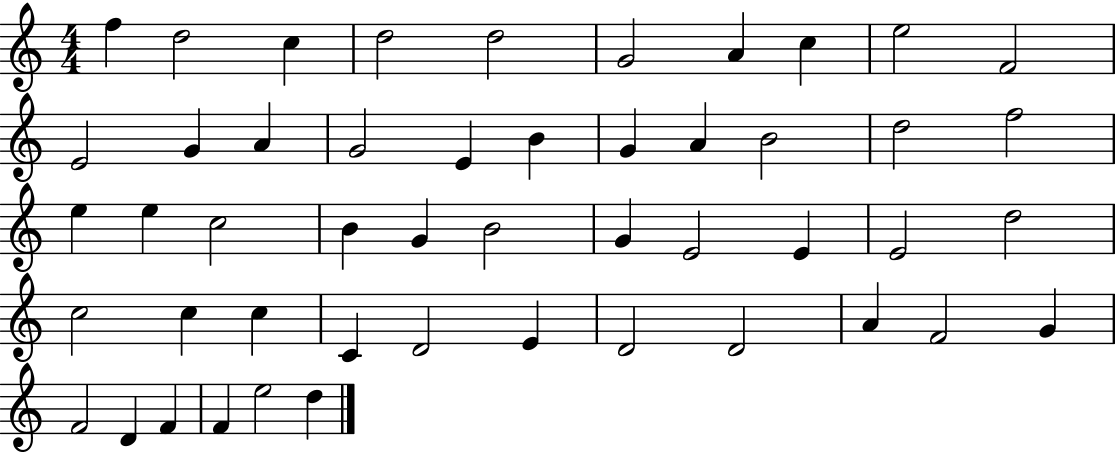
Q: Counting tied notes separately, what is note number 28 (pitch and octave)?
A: G4